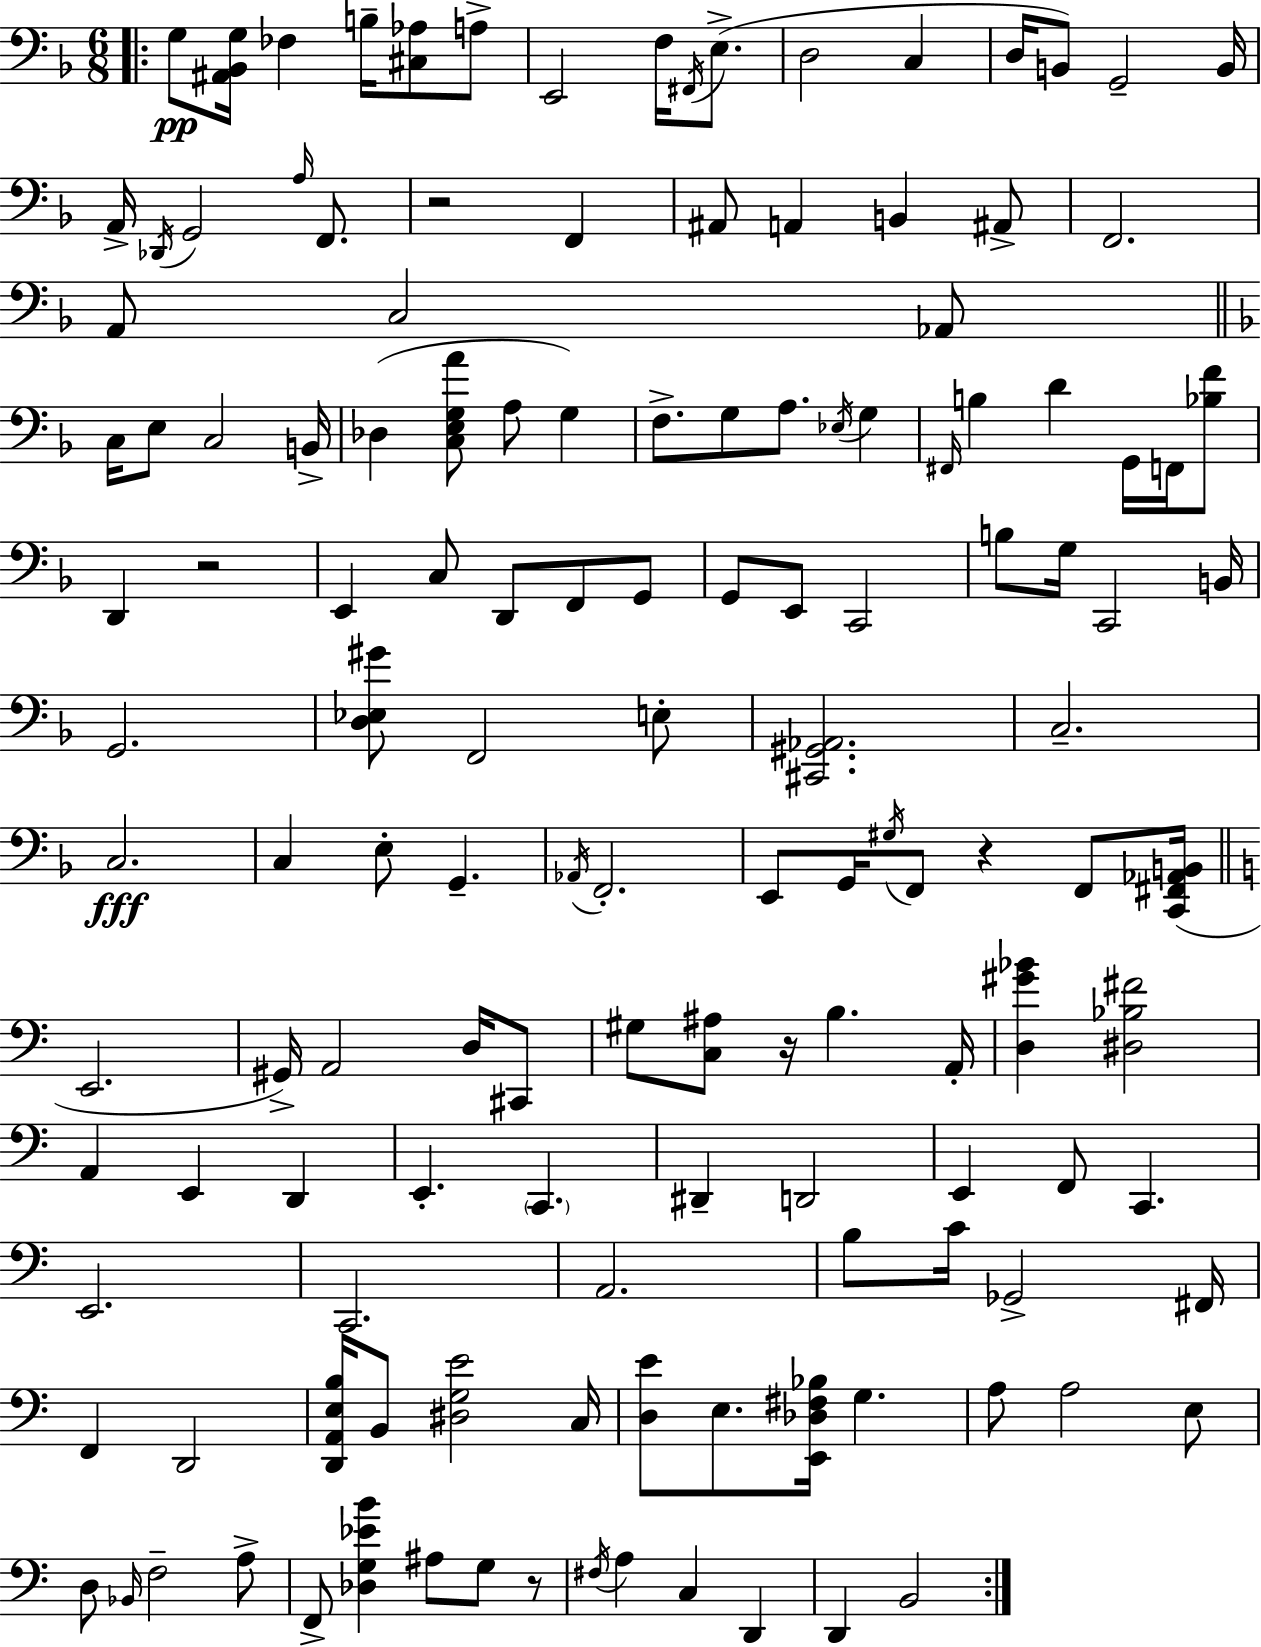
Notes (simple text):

G3/e [A#2,Bb2,G3]/s Fb3/q B3/s [C#3,Ab3]/e A3/e E2/h F3/s {F#2/s} E3/e. D3/h C3/q D3/s B2/e G2/h B2/s A2/s {Db2/s} G2/h {A3/s} F2/e. R/h F2/q A#2/e A2/q B2/q A#2/e F2/h. A2/e C3/h Ab2/e C3/s E3/e C3/h B2/s Db3/q [C3,E3,G3,A4]/e A3/e G3/q F3/e. G3/e A3/e. {Eb3/s} G3/q {F#2/s} B3/q D4/q G2/s F2/s [Bb3,F4]/e D2/q R/h E2/q C3/e D2/e F2/e G2/e G2/e E2/e C2/h B3/e G3/s C2/h B2/s G2/h. [D3,Eb3,G#4]/e F2/h E3/e [C#2,G#2,Ab2]/h. C3/h. C3/h. C3/q E3/e G2/q. {Ab2/s} F2/h. E2/e G2/s {G#3/s} F2/e R/q F2/e [C2,F#2,Ab2,B2]/s E2/h. G#2/s A2/h D3/s C#2/e G#3/e [C3,A#3]/e R/s B3/q. A2/s [D3,G#4,Bb4]/q [D#3,Bb3,F#4]/h A2/q E2/q D2/q E2/q. C2/q. D#2/q D2/h E2/q F2/e C2/q. E2/h. C2/h. A2/h. B3/e C4/s Gb2/h F#2/s F2/q D2/h [D2,A2,E3,B3]/s B2/e [D#3,G3,E4]/h C3/s [D3,E4]/e E3/e. [E2,Db3,F#3,Bb3]/s G3/q. A3/e A3/h E3/e D3/e {Bb2/s} F3/h A3/e F2/e [Db3,G3,Eb4,B4]/q A#3/e G3/e R/e {F#3/s} A3/q C3/q D2/q D2/q B2/h